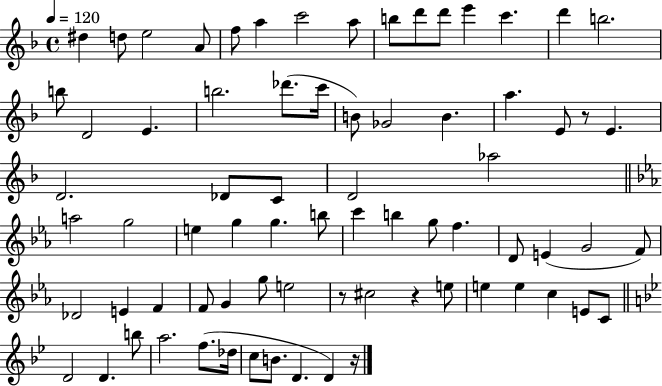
{
  \clef treble
  \time 4/4
  \defaultTimeSignature
  \key f \major
  \tempo 4 = 120
  dis''4 d''8 e''2 a'8 | f''8 a''4 c'''2 a''8 | b''8 d'''8 d'''8 e'''4 c'''4. | d'''4 b''2. | \break b''8 d'2 e'4. | b''2. des'''8.( c'''16 | b'8) ges'2 b'4. | a''4. e'8 r8 e'4. | \break d'2. des'8 c'8 | d'2 aes''2 | \bar "||" \break \key c \minor a''2 g''2 | e''4 g''4 g''4. b''8 | c'''4 b''4 g''8 f''4. | d'8 e'4( g'2 f'8) | \break des'2 e'4 f'4 | f'8 g'4 g''8 e''2 | r8 cis''2 r4 e''8 | e''4 e''4 c''4 e'8 c'8 | \break \bar "||" \break \key bes \major d'2 d'4. b''8 | a''2. f''8.( des''16 | c''8 b'8. d'4. d'4) r16 | \bar "|."
}